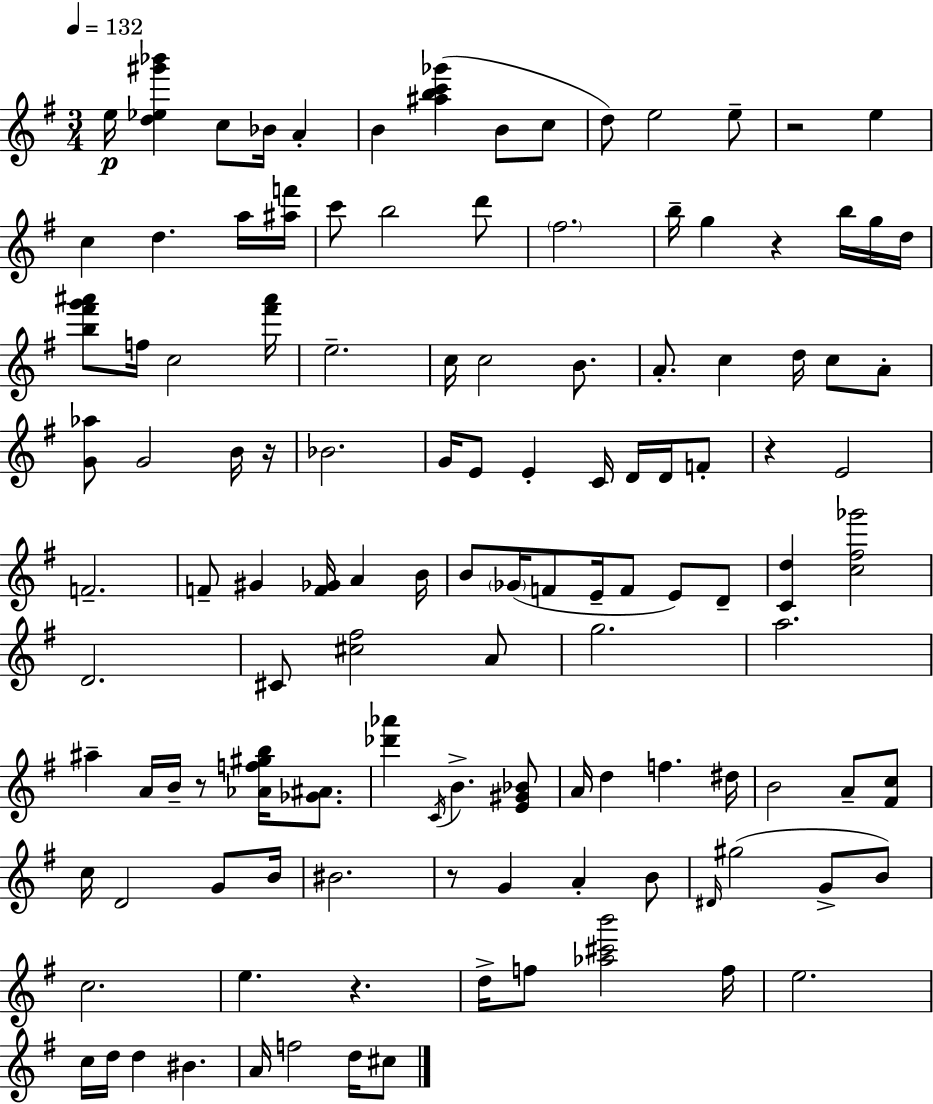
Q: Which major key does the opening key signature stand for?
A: G major